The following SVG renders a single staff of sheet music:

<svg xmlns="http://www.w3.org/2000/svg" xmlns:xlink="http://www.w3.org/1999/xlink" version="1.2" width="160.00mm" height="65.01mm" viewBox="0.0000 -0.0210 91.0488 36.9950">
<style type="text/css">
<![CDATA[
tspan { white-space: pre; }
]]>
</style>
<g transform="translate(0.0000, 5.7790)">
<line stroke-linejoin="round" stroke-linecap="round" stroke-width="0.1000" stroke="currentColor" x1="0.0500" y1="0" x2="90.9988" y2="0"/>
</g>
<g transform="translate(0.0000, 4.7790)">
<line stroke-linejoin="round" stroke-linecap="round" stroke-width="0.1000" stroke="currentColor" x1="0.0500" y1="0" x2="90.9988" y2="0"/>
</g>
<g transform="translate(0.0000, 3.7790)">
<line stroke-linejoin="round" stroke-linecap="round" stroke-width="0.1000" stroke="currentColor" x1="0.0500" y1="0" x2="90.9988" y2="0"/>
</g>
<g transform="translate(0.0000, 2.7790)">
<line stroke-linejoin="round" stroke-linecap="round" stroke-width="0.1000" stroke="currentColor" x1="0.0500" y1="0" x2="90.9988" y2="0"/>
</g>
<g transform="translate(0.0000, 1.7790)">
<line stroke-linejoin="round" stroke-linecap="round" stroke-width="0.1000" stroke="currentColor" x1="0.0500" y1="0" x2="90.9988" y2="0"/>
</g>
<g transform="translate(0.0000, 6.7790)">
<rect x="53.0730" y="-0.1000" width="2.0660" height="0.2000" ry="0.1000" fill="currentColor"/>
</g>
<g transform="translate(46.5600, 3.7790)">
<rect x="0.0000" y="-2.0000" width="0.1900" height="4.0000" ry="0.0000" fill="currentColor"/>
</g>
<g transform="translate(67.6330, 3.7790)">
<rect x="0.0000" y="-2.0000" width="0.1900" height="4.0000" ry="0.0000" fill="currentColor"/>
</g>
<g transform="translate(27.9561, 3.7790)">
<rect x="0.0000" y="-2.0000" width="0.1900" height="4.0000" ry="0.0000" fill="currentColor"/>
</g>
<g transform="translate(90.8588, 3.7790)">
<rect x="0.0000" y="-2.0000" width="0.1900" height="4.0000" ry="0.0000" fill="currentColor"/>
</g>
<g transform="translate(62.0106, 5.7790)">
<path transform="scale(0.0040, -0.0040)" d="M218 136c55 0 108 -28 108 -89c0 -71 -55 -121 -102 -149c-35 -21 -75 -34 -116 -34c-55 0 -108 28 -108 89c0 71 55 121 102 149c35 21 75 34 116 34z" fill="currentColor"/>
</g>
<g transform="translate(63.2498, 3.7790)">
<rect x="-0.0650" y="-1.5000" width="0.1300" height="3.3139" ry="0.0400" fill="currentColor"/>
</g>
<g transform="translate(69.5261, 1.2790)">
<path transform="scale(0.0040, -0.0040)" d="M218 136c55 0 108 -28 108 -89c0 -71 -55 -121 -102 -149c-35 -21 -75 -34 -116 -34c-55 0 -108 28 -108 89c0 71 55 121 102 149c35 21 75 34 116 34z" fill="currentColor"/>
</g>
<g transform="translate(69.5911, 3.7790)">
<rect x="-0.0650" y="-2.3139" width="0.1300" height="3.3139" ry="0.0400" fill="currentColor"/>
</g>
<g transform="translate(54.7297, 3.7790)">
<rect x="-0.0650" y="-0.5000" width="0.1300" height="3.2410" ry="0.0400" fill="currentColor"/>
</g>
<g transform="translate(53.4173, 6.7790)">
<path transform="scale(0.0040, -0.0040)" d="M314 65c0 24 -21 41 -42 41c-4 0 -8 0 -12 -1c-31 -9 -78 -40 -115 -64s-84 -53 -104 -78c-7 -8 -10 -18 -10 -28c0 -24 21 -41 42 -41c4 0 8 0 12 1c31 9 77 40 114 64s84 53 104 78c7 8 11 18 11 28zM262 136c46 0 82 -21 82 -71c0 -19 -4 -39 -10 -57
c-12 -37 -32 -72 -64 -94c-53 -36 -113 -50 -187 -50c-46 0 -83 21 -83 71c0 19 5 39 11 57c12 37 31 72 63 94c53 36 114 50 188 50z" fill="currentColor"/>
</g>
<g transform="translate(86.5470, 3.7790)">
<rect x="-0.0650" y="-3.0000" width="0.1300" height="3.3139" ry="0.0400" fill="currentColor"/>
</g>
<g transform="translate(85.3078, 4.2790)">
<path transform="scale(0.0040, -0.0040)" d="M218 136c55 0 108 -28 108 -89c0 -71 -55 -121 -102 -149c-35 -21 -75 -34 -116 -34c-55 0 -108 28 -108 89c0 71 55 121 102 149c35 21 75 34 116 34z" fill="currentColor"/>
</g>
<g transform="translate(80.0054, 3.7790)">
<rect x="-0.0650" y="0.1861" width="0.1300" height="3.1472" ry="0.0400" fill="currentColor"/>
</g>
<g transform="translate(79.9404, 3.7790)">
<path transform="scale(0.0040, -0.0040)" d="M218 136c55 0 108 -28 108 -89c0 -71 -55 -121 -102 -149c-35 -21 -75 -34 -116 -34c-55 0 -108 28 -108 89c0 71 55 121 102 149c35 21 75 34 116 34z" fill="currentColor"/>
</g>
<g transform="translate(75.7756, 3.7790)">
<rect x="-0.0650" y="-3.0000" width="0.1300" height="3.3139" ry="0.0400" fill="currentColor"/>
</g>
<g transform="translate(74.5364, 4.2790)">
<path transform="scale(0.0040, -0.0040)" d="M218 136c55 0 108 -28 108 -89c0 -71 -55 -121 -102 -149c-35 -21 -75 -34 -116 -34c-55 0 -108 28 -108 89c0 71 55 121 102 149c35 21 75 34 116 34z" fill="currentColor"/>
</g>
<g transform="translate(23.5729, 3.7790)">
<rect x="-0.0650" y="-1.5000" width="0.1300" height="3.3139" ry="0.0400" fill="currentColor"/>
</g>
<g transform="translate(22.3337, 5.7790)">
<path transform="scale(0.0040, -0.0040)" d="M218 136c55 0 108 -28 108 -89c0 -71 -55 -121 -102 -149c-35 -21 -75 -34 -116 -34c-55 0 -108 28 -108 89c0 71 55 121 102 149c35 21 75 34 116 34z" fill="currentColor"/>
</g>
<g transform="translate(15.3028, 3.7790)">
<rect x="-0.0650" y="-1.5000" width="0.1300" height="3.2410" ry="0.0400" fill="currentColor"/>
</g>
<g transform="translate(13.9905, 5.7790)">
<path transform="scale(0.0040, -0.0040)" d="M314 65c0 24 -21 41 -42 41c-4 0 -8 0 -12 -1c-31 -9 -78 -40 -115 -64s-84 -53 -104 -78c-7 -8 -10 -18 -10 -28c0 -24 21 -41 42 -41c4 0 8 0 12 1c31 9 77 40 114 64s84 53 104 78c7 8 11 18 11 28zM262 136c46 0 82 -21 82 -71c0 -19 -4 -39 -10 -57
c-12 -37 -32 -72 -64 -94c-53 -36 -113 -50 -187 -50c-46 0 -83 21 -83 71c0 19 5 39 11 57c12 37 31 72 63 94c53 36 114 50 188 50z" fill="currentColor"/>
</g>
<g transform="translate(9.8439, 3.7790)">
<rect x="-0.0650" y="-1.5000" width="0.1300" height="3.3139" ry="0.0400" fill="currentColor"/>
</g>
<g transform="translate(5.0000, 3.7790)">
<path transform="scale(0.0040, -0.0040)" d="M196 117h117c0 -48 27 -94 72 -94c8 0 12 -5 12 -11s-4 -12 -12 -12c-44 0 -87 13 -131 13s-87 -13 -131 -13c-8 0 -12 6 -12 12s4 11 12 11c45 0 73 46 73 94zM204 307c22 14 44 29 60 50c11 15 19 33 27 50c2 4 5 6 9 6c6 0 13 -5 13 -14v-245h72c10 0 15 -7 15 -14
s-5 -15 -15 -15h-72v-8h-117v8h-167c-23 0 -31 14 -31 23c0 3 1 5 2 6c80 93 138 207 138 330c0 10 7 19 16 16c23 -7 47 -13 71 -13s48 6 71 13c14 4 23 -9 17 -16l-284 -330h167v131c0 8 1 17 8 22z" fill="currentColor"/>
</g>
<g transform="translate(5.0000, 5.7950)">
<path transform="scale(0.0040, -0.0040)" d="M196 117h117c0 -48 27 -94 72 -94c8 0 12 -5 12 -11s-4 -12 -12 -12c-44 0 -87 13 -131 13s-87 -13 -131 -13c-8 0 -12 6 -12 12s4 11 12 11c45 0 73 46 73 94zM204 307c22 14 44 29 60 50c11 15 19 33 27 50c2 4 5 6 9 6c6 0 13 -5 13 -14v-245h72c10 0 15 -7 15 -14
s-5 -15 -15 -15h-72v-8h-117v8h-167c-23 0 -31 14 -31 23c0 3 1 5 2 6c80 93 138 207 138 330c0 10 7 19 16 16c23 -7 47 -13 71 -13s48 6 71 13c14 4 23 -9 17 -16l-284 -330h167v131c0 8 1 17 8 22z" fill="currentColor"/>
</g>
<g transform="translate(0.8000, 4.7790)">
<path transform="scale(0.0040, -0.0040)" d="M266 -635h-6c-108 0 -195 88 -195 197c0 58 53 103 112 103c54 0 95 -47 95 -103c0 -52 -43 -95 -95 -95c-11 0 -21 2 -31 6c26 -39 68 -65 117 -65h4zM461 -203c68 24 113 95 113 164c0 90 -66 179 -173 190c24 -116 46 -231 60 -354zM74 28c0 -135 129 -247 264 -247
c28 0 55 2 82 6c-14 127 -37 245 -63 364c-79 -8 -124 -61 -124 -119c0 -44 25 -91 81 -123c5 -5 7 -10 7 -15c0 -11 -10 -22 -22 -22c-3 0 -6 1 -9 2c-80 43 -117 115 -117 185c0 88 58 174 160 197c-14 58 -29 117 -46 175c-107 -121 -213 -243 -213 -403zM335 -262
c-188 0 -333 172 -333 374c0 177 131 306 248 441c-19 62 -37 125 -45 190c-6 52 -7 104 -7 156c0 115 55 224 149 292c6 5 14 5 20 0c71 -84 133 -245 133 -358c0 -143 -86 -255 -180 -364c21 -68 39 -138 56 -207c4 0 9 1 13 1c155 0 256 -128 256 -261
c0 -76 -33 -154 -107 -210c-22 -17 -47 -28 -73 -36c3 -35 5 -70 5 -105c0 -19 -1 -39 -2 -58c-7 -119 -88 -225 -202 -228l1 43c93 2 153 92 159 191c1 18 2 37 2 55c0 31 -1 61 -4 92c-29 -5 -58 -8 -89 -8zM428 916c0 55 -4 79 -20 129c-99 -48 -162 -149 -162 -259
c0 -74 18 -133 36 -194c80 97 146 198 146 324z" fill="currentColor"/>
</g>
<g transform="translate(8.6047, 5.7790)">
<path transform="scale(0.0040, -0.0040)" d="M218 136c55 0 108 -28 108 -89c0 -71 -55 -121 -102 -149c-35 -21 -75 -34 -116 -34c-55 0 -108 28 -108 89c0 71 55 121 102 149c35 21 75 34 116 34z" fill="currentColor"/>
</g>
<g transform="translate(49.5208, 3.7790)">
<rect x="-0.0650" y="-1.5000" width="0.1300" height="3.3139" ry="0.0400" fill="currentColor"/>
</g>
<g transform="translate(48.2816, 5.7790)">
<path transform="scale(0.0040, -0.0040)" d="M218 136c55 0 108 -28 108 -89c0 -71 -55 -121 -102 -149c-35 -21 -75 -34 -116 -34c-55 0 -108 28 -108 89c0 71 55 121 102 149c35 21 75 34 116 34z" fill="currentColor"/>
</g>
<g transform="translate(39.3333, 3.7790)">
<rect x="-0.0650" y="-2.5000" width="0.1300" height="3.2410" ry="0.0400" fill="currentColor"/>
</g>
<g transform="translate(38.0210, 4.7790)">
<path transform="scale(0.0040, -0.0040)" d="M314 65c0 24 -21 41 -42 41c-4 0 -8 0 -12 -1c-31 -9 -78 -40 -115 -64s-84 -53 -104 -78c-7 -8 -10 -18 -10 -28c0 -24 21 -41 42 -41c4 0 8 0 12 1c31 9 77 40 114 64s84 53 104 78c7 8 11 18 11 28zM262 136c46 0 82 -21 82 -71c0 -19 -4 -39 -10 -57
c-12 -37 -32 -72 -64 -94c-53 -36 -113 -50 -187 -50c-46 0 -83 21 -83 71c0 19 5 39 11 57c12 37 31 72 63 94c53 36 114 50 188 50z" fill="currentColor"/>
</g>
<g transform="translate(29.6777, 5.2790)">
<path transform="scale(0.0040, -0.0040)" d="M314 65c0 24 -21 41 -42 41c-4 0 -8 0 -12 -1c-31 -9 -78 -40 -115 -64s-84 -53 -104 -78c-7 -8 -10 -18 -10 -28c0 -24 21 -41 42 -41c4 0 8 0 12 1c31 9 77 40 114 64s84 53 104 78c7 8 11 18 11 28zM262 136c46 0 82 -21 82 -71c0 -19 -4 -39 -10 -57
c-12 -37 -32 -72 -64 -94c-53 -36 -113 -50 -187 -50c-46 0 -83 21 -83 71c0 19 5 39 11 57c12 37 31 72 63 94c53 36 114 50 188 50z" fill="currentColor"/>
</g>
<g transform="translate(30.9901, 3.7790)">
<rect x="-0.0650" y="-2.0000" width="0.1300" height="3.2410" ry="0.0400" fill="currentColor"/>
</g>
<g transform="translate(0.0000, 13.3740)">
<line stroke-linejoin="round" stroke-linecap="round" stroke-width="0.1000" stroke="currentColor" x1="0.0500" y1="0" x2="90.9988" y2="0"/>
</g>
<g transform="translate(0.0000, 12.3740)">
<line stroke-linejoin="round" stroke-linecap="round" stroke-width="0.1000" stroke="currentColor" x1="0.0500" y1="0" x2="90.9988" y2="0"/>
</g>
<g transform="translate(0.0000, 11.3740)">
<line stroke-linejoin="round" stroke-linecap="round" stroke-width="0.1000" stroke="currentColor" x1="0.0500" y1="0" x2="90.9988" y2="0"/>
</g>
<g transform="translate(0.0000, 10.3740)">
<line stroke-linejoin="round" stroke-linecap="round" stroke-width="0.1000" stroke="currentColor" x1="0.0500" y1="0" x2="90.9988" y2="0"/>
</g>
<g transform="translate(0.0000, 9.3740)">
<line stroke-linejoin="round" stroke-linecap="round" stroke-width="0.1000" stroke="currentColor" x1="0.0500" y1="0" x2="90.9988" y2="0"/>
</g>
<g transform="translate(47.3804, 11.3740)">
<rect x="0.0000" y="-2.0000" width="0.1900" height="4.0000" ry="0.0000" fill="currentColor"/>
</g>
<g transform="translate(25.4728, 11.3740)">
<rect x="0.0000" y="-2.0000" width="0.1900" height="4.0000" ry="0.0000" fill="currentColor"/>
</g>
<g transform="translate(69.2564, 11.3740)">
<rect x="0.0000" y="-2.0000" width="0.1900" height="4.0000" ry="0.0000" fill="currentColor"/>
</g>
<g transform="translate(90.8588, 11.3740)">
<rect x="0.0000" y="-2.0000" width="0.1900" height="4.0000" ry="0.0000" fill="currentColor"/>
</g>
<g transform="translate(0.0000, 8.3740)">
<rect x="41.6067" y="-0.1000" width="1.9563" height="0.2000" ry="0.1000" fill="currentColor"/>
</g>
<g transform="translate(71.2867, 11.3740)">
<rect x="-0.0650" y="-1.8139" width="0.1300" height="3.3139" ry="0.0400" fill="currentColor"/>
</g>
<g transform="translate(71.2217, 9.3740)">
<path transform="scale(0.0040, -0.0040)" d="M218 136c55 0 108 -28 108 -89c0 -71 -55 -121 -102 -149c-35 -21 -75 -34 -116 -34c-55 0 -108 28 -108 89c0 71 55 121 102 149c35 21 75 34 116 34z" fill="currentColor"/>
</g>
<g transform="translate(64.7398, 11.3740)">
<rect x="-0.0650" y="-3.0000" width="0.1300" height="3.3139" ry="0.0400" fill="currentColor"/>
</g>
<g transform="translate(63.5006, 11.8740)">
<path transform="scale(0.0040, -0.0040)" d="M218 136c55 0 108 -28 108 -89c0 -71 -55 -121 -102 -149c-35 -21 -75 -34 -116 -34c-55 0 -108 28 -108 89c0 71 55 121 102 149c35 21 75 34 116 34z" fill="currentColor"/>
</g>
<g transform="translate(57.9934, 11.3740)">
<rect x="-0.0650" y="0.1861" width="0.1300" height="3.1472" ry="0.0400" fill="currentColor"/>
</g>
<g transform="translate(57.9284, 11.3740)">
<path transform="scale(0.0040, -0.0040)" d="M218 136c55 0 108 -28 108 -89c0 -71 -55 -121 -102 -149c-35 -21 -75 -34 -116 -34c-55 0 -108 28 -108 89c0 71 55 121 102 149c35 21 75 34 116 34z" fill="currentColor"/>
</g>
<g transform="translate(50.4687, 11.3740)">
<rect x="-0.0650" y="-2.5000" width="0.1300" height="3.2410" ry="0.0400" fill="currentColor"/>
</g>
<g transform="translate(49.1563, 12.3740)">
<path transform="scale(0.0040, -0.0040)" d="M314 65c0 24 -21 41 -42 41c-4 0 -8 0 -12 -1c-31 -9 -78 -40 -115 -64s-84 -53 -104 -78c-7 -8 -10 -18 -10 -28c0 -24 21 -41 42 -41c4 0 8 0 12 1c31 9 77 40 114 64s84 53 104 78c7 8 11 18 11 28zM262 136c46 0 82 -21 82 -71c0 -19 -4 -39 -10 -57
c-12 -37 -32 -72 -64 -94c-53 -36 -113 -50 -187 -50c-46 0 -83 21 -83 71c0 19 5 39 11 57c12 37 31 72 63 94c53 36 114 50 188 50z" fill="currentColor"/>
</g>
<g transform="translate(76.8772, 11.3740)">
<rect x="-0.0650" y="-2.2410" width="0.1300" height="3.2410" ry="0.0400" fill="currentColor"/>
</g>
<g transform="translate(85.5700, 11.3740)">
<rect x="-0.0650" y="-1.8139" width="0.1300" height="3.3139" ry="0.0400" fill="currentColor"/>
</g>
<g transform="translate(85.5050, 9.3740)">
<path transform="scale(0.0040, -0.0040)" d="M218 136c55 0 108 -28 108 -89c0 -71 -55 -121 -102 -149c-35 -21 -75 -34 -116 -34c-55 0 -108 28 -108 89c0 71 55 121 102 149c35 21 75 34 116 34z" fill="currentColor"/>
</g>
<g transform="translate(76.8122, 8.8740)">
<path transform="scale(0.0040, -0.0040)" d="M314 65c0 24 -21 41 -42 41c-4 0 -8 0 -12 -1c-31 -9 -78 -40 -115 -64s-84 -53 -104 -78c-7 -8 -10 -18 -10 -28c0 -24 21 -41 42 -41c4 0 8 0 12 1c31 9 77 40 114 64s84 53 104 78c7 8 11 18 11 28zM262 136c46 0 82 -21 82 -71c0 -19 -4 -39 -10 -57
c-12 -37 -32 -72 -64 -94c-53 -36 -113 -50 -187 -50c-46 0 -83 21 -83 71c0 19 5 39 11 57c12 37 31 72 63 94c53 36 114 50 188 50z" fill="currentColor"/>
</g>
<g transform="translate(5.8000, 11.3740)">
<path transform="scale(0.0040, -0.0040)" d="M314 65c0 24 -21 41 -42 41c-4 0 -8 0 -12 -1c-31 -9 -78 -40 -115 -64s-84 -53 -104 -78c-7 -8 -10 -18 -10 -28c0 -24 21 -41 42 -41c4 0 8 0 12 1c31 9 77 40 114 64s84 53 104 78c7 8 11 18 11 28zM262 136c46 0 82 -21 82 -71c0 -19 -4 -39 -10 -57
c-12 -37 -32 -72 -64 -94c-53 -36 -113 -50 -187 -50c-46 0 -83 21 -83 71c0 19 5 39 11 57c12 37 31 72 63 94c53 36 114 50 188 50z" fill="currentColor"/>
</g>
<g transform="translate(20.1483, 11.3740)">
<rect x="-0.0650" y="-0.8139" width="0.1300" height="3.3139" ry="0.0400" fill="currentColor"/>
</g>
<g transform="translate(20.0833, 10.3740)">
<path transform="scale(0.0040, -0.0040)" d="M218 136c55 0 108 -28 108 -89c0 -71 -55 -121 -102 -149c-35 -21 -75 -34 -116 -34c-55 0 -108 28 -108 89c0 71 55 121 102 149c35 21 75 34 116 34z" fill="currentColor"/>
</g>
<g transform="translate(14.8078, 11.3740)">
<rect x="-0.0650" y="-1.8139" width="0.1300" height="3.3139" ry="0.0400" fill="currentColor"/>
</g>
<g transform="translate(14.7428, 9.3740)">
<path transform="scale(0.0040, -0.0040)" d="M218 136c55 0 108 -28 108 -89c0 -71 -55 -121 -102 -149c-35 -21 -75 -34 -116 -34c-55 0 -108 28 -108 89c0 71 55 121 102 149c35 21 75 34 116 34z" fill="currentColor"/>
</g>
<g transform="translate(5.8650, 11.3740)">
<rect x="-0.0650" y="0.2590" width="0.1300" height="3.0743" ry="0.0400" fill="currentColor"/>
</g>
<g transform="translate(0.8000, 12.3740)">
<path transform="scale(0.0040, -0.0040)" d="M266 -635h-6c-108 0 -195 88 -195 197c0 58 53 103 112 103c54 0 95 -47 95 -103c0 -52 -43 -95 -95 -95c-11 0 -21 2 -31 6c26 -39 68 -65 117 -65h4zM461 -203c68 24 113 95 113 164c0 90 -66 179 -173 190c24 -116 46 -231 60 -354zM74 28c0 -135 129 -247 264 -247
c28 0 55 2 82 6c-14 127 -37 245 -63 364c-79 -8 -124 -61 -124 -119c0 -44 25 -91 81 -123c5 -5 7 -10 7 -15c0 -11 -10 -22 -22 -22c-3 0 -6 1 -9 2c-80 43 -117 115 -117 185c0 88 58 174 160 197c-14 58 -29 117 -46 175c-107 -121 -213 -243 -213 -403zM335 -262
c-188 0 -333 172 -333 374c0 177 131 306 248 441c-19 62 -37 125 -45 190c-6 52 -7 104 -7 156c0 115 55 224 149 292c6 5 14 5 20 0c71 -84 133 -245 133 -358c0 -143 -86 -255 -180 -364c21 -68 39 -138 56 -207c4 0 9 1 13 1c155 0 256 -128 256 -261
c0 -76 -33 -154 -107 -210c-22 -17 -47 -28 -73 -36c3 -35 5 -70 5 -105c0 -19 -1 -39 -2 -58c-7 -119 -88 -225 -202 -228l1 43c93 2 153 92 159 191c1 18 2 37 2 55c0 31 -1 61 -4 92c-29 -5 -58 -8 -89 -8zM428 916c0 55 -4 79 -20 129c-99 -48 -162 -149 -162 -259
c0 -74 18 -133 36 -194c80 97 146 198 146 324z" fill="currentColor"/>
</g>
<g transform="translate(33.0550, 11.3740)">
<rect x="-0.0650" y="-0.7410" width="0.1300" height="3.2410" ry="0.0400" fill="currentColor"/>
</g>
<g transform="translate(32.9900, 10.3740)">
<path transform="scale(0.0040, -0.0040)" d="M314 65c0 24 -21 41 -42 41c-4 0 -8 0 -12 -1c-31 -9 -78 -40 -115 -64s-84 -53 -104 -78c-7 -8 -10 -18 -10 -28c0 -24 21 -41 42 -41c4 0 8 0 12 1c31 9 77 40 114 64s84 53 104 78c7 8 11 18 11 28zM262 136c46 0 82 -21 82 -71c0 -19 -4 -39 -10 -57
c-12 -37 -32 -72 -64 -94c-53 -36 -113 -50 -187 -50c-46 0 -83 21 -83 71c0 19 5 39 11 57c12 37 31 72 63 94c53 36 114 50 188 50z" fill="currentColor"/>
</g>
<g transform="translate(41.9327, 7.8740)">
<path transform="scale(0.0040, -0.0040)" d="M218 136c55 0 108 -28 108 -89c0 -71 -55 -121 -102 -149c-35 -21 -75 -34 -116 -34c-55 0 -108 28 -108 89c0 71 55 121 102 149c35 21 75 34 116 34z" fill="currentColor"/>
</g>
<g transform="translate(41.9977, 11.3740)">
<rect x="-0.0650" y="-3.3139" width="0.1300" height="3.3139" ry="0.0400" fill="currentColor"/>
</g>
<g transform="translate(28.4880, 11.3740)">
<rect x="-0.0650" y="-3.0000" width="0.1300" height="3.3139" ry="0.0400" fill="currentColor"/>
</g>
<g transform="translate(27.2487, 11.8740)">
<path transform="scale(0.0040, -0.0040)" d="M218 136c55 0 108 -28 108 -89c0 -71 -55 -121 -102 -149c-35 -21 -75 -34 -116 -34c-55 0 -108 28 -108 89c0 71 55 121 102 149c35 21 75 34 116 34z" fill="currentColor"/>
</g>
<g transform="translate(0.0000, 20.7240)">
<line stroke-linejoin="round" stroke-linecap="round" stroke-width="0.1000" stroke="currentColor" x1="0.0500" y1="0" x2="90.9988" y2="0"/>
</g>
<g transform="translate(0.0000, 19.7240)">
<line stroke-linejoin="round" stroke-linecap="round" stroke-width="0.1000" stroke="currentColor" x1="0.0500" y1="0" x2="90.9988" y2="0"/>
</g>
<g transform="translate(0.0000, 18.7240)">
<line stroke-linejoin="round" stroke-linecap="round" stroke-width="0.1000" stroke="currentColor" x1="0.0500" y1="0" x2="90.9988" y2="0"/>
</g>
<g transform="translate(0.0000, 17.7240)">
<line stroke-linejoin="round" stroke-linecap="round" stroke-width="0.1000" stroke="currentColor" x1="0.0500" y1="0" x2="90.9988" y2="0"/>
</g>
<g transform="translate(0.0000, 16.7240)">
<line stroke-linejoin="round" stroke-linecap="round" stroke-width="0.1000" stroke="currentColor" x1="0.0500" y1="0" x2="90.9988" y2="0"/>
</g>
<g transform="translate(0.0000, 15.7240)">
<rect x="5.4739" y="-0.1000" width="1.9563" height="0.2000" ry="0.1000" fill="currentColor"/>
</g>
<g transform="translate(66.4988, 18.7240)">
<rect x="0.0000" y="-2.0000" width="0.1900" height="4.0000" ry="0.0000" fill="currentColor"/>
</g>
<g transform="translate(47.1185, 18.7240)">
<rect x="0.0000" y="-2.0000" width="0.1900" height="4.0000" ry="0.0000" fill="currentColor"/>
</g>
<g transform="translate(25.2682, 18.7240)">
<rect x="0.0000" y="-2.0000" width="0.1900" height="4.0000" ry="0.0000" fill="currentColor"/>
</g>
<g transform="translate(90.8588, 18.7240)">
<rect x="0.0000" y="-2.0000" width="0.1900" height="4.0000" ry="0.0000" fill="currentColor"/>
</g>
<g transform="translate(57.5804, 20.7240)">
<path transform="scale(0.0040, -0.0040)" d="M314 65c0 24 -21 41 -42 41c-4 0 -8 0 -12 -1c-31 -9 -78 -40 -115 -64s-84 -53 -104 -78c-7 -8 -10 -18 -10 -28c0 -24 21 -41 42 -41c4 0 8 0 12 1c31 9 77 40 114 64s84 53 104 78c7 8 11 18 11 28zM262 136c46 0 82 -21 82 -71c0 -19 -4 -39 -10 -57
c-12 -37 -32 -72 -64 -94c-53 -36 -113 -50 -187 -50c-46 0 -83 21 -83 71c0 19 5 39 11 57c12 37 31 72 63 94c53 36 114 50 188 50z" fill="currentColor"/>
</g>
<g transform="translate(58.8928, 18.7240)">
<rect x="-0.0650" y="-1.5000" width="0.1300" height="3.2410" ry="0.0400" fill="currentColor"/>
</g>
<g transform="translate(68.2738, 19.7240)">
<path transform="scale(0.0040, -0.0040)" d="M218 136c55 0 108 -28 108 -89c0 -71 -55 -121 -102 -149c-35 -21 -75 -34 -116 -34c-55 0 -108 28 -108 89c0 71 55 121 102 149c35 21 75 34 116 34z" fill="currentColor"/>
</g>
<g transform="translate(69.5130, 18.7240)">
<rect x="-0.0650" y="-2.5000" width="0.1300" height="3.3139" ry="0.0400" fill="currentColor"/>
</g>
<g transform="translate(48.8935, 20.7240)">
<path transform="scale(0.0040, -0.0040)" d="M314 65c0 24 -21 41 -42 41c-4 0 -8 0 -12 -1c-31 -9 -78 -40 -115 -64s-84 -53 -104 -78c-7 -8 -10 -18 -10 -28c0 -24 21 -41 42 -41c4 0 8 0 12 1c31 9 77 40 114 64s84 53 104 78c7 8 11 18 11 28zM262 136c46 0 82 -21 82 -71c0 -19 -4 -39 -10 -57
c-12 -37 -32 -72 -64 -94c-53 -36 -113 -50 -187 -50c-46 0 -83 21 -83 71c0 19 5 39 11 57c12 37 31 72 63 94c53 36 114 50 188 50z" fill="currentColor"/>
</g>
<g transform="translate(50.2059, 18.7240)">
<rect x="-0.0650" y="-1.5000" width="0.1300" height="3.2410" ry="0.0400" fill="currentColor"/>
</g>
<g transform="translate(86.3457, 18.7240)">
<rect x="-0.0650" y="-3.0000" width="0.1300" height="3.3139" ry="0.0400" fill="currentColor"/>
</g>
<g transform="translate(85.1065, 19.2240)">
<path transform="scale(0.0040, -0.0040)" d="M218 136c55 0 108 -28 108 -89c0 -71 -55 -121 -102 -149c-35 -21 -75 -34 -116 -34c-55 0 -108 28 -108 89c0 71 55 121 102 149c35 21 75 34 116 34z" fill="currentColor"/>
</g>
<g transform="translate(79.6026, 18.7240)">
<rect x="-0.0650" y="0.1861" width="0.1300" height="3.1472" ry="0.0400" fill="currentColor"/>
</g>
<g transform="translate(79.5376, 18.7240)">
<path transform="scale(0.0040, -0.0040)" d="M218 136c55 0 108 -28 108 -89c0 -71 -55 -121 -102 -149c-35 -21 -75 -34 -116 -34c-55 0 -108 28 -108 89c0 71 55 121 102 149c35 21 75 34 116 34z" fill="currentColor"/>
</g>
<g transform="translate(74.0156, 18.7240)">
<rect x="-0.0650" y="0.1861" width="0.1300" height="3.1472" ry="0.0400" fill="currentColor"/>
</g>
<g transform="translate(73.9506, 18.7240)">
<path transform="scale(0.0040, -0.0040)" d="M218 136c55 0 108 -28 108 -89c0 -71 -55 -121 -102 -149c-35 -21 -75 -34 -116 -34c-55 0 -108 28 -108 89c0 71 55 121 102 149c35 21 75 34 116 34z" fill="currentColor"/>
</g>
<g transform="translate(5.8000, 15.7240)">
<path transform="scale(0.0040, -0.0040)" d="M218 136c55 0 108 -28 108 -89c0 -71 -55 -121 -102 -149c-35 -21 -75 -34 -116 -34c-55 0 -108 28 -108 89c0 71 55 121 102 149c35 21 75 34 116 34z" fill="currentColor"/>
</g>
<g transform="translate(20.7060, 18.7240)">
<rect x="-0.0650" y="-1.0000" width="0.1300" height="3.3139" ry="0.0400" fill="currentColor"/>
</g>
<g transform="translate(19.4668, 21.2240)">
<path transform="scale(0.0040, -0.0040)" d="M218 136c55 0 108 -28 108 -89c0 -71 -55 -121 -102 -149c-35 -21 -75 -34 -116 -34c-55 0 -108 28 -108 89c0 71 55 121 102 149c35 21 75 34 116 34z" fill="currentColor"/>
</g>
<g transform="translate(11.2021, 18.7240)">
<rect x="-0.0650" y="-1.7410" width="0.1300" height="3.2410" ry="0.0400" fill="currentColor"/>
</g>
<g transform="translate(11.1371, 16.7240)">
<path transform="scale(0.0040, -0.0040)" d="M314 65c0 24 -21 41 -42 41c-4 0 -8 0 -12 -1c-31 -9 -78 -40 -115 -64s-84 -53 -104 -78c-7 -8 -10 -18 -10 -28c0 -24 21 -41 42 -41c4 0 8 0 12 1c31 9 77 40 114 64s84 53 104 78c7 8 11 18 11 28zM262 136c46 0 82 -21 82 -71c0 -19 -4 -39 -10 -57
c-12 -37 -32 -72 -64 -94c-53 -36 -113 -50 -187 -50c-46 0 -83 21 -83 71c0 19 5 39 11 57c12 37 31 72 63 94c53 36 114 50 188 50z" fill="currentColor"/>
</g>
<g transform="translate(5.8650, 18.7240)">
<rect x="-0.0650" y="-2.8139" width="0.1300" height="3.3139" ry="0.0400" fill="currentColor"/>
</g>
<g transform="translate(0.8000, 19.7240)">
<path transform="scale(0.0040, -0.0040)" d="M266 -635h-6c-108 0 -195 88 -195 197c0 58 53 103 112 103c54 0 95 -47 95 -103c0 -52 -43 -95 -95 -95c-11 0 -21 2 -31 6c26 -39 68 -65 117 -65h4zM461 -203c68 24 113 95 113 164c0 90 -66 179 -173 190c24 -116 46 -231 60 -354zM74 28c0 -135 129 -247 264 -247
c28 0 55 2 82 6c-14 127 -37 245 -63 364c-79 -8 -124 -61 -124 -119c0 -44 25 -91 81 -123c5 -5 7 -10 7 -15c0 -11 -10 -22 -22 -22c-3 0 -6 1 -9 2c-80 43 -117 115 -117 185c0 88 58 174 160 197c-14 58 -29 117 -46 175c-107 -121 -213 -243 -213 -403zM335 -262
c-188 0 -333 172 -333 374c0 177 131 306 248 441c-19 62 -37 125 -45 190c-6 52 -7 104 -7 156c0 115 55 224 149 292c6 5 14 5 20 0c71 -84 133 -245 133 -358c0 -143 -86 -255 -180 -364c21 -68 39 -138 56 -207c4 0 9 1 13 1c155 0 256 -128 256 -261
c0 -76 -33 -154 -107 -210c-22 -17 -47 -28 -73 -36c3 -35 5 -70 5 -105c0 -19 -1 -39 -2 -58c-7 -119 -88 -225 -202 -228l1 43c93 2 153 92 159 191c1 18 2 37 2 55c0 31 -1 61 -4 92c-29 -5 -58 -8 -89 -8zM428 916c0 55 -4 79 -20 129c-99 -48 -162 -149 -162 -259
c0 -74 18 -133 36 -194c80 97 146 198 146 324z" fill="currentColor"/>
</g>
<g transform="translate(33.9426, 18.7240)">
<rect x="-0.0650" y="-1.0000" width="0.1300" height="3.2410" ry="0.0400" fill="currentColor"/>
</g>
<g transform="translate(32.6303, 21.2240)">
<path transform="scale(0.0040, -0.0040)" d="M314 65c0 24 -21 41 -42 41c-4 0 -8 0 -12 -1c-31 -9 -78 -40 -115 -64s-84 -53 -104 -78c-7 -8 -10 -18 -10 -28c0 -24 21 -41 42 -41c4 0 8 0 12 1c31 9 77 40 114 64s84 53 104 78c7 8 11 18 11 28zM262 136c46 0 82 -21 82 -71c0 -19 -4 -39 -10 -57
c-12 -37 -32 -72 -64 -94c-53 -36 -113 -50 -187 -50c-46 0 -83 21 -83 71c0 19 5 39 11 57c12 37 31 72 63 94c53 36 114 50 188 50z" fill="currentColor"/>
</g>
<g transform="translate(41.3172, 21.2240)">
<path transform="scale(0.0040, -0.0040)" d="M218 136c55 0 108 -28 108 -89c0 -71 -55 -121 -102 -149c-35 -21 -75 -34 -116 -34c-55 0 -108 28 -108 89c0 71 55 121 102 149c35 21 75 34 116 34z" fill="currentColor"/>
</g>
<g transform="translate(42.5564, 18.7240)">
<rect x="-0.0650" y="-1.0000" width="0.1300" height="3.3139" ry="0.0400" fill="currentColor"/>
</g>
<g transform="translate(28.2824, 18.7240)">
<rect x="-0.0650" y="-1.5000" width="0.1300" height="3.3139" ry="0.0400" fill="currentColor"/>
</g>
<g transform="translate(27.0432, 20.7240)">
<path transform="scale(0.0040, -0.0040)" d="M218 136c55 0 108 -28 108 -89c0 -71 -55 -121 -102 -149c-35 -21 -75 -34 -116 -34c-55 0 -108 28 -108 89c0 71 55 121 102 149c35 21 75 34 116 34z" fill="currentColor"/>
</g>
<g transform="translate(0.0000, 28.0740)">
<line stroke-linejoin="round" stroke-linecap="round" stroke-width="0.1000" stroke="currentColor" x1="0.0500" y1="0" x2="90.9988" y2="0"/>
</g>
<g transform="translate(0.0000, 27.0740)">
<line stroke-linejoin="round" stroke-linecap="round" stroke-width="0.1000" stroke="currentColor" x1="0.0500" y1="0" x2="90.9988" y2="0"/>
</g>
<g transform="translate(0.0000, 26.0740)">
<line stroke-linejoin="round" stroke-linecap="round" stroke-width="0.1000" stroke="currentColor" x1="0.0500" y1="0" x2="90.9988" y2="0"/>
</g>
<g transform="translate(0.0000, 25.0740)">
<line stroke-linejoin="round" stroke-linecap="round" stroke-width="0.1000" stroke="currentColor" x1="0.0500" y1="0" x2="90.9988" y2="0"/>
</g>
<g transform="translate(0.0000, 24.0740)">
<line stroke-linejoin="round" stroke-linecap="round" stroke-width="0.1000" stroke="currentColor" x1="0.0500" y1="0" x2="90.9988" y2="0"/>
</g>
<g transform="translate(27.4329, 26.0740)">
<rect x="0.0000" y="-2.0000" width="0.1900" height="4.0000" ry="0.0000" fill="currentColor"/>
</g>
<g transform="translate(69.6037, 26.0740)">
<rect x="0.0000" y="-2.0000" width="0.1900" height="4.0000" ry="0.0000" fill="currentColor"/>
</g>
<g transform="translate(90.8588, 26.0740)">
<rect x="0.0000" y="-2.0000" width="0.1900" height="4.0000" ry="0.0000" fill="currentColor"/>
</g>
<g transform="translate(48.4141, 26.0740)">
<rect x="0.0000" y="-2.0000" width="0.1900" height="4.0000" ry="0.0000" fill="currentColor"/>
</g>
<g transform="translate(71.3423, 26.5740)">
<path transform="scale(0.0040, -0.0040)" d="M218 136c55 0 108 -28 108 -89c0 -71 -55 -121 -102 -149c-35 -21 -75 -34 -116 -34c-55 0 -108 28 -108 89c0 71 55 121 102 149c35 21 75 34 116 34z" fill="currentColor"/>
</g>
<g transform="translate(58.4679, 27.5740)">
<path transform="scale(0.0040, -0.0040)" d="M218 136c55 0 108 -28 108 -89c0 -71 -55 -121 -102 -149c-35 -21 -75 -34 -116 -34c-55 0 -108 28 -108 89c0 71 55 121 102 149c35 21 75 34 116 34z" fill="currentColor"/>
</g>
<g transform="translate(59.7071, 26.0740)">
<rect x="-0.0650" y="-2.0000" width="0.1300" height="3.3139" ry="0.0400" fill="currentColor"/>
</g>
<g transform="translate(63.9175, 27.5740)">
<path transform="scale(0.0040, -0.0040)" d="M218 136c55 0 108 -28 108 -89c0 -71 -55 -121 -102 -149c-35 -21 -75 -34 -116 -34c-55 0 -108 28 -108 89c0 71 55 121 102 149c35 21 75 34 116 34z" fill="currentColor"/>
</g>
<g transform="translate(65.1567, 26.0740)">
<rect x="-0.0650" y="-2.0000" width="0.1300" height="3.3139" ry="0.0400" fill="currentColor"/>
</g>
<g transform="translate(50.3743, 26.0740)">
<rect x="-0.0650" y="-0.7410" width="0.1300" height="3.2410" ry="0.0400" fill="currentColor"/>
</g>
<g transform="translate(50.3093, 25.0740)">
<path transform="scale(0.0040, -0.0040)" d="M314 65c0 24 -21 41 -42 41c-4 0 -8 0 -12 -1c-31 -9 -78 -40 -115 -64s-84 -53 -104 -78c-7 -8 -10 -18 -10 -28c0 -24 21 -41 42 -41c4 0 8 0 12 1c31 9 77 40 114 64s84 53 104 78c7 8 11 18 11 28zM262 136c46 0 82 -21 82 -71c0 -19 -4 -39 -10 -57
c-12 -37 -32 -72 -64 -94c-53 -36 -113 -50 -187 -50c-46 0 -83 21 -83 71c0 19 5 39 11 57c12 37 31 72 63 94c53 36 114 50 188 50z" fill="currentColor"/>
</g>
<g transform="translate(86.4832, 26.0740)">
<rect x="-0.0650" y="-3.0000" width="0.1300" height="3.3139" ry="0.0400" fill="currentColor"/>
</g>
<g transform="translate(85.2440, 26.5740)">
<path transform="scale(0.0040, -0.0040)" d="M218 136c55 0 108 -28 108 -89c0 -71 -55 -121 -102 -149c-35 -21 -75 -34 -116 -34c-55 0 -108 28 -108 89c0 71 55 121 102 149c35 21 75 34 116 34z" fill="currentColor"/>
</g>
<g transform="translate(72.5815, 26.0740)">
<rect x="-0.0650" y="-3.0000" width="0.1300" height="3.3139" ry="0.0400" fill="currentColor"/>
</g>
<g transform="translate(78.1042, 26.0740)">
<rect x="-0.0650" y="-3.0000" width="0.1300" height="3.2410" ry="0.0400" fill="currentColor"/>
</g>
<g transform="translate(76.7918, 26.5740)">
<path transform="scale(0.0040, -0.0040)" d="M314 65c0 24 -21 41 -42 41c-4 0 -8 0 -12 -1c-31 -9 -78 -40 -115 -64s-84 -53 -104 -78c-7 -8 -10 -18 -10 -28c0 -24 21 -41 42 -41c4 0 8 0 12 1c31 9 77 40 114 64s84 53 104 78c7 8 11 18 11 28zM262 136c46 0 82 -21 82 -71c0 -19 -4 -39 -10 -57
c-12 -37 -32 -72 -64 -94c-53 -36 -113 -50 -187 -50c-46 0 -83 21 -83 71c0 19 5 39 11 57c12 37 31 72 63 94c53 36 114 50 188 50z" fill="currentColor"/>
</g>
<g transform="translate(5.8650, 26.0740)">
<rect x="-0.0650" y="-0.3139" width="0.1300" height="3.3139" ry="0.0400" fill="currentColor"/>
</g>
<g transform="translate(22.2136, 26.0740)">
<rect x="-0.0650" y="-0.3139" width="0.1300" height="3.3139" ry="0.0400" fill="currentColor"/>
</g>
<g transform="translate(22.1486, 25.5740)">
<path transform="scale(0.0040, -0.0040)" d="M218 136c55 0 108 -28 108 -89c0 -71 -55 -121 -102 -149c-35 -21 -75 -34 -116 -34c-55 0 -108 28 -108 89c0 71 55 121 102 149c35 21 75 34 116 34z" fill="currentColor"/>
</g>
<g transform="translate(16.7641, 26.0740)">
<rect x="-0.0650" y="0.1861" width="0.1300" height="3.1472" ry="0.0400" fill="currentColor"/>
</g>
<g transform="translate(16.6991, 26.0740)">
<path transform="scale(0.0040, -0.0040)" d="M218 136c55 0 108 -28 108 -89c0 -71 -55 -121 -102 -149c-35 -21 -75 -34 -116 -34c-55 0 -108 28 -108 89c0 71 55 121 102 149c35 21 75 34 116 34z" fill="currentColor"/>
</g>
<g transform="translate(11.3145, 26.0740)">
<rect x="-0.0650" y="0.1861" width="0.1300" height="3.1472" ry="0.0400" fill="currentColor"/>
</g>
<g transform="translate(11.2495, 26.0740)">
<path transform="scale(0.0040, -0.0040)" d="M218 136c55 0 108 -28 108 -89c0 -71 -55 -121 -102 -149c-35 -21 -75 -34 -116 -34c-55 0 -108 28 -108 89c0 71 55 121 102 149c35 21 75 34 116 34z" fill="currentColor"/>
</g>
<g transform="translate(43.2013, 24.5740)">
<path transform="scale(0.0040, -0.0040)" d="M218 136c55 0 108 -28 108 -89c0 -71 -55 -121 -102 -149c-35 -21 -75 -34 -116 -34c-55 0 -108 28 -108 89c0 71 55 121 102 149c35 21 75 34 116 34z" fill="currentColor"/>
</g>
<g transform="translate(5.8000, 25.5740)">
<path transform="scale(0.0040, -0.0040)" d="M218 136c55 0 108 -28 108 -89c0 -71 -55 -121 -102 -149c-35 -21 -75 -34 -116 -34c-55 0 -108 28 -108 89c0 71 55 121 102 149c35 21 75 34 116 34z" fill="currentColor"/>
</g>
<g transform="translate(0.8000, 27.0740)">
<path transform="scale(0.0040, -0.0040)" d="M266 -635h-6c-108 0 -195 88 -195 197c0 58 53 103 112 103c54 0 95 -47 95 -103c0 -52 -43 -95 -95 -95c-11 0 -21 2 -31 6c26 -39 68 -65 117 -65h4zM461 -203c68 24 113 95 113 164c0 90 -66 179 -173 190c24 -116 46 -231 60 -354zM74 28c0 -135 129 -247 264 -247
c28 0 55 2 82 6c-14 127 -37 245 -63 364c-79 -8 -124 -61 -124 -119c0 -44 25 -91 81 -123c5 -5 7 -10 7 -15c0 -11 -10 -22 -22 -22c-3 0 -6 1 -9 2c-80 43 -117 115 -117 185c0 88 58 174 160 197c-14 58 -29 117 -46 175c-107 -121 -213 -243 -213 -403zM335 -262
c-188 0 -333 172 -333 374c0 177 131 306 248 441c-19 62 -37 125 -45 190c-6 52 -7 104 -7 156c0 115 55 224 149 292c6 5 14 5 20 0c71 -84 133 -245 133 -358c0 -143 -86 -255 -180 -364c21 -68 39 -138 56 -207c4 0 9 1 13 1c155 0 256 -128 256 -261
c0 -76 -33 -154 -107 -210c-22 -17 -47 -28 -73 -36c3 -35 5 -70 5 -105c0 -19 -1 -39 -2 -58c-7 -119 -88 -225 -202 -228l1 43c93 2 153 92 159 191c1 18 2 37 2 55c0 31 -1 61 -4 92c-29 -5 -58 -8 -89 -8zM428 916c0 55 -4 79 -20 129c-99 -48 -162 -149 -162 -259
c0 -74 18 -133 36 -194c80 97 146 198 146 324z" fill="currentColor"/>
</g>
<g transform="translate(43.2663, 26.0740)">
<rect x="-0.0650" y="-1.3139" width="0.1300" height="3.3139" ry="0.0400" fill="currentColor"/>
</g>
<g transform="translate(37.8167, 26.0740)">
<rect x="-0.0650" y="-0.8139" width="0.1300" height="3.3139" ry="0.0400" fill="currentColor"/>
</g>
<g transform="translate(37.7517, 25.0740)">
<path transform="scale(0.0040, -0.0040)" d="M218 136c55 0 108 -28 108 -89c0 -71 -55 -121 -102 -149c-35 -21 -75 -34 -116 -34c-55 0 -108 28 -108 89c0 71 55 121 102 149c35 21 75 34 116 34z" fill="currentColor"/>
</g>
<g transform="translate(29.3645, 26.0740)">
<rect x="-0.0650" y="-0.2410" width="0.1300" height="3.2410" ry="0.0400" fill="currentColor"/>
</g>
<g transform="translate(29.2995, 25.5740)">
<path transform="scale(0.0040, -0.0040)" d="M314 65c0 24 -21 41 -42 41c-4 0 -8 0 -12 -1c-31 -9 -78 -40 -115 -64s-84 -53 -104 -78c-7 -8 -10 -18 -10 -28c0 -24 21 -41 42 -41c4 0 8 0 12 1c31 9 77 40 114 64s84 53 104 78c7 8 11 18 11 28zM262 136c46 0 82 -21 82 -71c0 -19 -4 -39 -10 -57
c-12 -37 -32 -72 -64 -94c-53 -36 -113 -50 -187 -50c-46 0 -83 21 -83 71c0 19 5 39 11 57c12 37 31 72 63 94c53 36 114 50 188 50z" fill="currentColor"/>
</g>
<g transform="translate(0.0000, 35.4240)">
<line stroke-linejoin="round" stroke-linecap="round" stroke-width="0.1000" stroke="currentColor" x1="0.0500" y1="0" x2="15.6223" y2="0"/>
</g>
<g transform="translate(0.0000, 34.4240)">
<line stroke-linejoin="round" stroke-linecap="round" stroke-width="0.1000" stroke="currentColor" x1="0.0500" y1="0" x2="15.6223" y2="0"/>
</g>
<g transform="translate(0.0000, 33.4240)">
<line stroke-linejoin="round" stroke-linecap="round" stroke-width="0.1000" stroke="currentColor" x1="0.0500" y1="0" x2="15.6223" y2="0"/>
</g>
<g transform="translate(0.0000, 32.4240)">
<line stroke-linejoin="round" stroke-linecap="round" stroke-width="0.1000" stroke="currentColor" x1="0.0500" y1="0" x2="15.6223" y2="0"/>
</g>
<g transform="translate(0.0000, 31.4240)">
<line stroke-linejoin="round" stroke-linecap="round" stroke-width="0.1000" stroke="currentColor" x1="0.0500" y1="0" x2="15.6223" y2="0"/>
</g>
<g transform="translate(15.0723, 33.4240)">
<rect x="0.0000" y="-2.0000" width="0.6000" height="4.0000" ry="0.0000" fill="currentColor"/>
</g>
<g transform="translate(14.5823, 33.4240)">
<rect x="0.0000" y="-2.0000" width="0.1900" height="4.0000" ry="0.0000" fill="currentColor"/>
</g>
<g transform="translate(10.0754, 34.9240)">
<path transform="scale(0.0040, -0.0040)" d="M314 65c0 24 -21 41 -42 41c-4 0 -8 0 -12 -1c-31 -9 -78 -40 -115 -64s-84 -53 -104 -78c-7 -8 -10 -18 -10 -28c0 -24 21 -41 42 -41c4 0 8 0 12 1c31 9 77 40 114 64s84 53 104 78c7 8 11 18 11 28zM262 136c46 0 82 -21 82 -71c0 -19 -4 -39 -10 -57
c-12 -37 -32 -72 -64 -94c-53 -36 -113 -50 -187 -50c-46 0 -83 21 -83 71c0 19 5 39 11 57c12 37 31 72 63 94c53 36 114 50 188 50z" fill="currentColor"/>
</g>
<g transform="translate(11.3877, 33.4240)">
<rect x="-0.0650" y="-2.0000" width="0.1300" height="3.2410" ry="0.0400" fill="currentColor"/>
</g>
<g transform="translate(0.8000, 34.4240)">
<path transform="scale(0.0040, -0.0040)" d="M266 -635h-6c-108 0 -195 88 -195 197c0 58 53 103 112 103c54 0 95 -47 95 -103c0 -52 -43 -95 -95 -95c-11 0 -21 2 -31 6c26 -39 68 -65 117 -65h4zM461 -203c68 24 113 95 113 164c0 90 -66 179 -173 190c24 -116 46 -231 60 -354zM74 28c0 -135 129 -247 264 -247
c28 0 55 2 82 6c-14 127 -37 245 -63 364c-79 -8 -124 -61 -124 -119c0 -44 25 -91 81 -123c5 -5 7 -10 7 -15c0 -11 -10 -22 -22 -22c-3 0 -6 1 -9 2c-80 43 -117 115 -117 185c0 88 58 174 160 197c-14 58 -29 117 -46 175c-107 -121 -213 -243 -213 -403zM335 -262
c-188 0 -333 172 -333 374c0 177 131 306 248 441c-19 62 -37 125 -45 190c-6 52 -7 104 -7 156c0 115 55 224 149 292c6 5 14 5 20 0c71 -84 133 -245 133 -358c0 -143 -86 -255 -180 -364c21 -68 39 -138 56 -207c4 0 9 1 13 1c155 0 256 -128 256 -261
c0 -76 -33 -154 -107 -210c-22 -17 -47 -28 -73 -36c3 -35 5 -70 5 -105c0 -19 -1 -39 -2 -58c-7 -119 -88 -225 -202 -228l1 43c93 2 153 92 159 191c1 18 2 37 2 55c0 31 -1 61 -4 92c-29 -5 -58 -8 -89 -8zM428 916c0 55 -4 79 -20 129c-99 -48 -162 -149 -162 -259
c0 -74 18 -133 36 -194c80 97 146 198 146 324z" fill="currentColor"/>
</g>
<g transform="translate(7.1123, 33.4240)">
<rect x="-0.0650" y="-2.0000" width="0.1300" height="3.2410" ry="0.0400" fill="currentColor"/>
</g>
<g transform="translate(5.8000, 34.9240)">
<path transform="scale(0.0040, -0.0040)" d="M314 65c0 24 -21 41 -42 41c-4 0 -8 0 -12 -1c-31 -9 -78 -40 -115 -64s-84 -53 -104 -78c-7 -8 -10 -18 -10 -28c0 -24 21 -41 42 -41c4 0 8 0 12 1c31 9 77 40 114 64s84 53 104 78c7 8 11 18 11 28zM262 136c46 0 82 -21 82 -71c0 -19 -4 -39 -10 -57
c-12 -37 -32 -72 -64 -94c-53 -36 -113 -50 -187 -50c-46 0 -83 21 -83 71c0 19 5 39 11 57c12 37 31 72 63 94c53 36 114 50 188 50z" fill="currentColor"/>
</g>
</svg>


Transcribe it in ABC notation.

X:1
T:
M:4/4
L:1/8
K:C
E2 E4 E2 | F4 G4 | E2 C4 E2 | g2 A2 B2 A2 |
B4 f2 d2 | A2 d4 b2 | G4 B2 A2 | f2 g4 f2 |
a2 f4 D2 | E2 D4 D2 | E4 E4 | G2 B2 B2 A2 |
c2 B2 B2 c2 | c4 d2 e2 | d4 F2 F2 | A2 A4 A2 |
F4 F4 |]